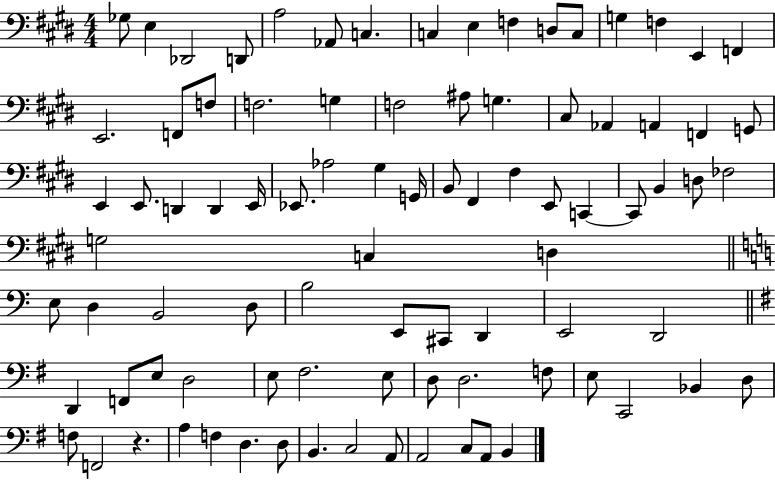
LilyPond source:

{
  \clef bass
  \numericTimeSignature
  \time 4/4
  \key e \major
  ges8 e4 des,2 d,8 | a2 aes,8 c4. | c4 e4 f4 d8 c8 | g4 f4 e,4 f,4 | \break e,2. f,8 f8 | f2. g4 | f2 ais8 g4. | cis8 aes,4 a,4 f,4 g,8 | \break e,4 e,8. d,4 d,4 e,16 | ees,8. aes2 gis4 g,16 | b,8 fis,4 fis4 e,8 c,4~ | c,8 b,4 d8 fes2 | \break g2 c4 d4 | \bar "||" \break \key c \major e8 d4 b,2 d8 | b2 e,8 cis,8 d,4 | e,2 d,2 | \bar "||" \break \key e \minor d,4 f,8 e8 d2 | e8 fis2. e8 | d8 d2. f8 | e8 c,2 bes,4 d8 | \break f8 f,2 r4. | a4 f4 d4. d8 | b,4. c2 a,8 | a,2 c8 a,8 b,4 | \break \bar "|."
}